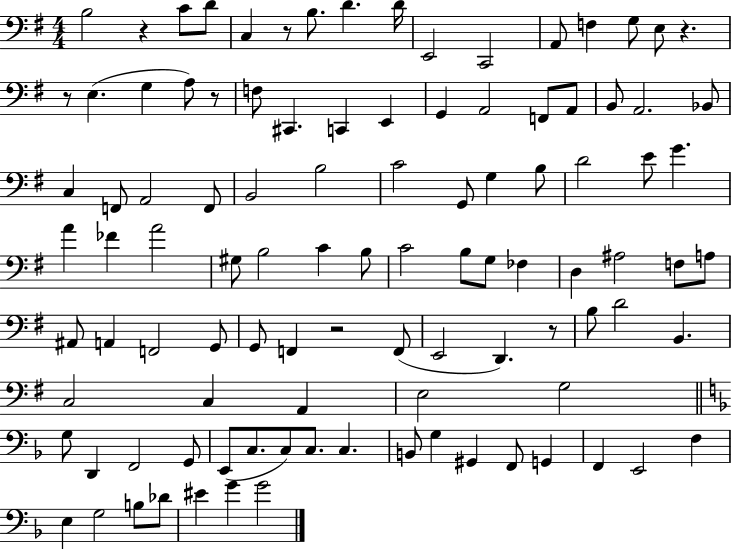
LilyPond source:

{
  \clef bass
  \numericTimeSignature
  \time 4/4
  \key g \major
  b2 r4 c'8 d'8 | c4 r8 b8. d'4. d'16 | e,2 c,2 | a,8 f4 g8 e8 r4. | \break r8 e4.( g4 a8) r8 | f8 cis,4. c,4 e,4 | g,4 a,2 f,8 a,8 | b,8 a,2. bes,8 | \break c4 f,8 a,2 f,8 | b,2 b2 | c'2 g,8 g4 b8 | d'2 e'8 g'4. | \break a'4 fes'4 a'2 | gis8 b2 c'4 b8 | c'2 b8 g8 fes4 | d4 ais2 f8 a8 | \break ais,8 a,4 f,2 g,8 | g,8 f,4 r2 f,8( | e,2 d,4.) r8 | b8 d'2 b,4. | \break c2 c4 a,4 | e2 g2 | \bar "||" \break \key f \major g8 d,4 f,2 g,8 | e,8( c8. c8) c8. c4. | b,8 g4 gis,4 f,8 g,4 | f,4 e,2 f4 | \break e4 g2 b8 des'8 | eis'4 g'4 g'2 | \bar "|."
}